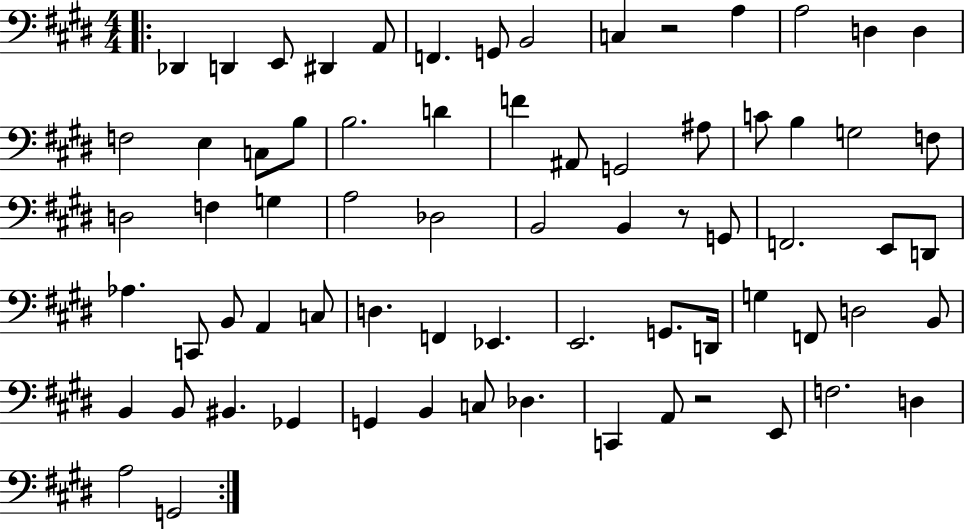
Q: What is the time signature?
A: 4/4